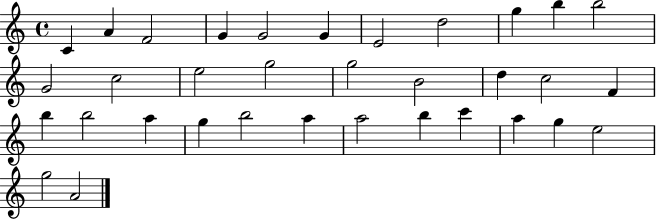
{
  \clef treble
  \time 4/4
  \defaultTimeSignature
  \key c \major
  c'4 a'4 f'2 | g'4 g'2 g'4 | e'2 d''2 | g''4 b''4 b''2 | \break g'2 c''2 | e''2 g''2 | g''2 b'2 | d''4 c''2 f'4 | \break b''4 b''2 a''4 | g''4 b''2 a''4 | a''2 b''4 c'''4 | a''4 g''4 e''2 | \break g''2 a'2 | \bar "|."
}